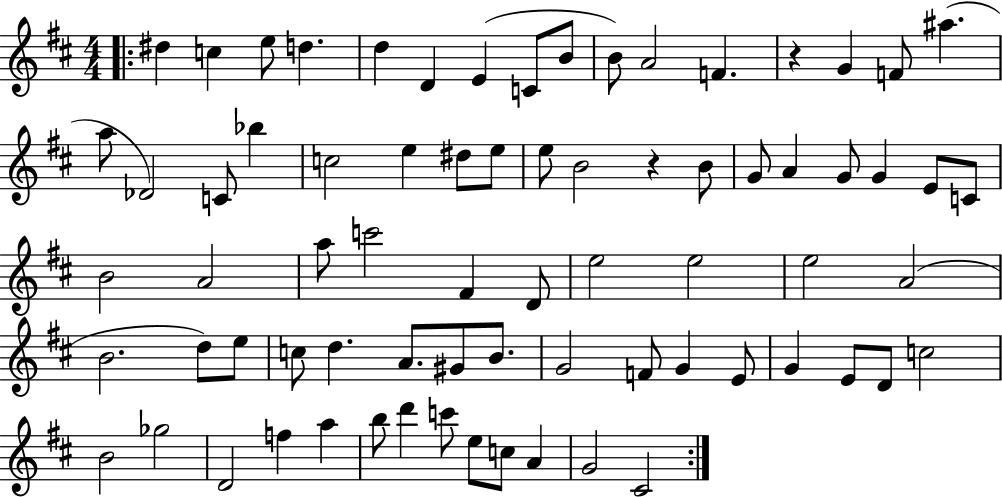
D#5/q C5/q E5/e D5/q. D5/q D4/q E4/q C4/e B4/e B4/e A4/h F4/q. R/q G4/q F4/e A#5/q. A5/e Db4/h C4/e Bb5/q C5/h E5/q D#5/e E5/e E5/e B4/h R/q B4/e G4/e A4/q G4/e G4/q E4/e C4/e B4/h A4/h A5/e C6/h F#4/q D4/e E5/h E5/h E5/h A4/h B4/h. D5/e E5/e C5/e D5/q. A4/e. G#4/e B4/e. G4/h F4/e G4/q E4/e G4/q E4/e D4/e C5/h B4/h Gb5/h D4/h F5/q A5/q B5/e D6/q C6/e E5/e C5/e A4/q G4/h C#4/h